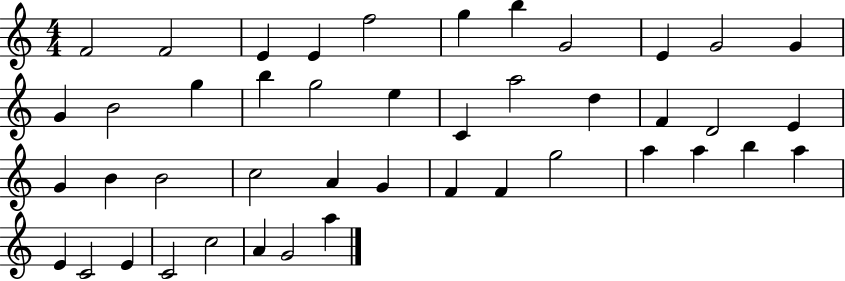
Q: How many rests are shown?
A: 0